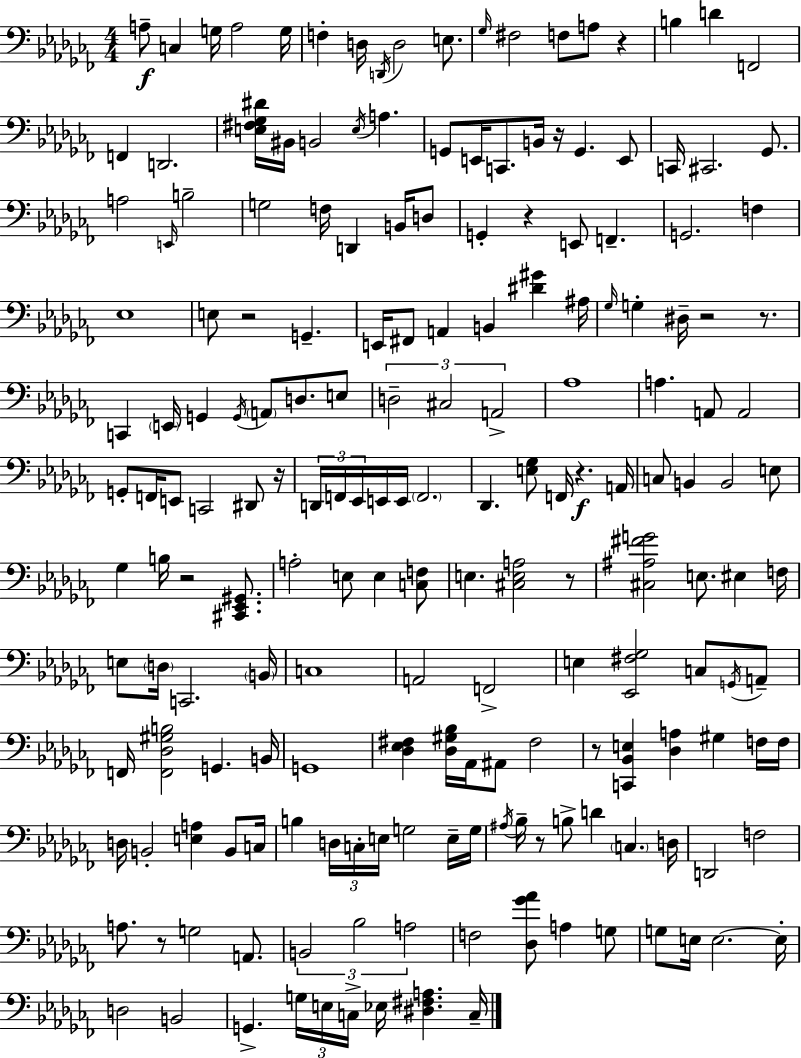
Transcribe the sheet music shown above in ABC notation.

X:1
T:
M:4/4
L:1/8
K:Abm clef=bass
!f!!tenuto!=A, =C,2 =G,/2 =A,4 =G,/2 | .=F,2 =D,/2 {/=D,,/2} =D,4 =E,3/2 | {G,/2} ^F,4 =F, =A, z2 | =B,2 =D2 =F,,4 |
=F,,2 =D,,6 | [=E,^F,G,^D]/2 ^B,,/2 =B,,4 {/=E,/2} =A,3 | =G,, =E,,/2 =C,,3/2 =B,,/2 z/2 =G,,3 =E,, | =C,,/2 ^C,,6 G,,3/2 |
=A,4 {=E,,/2} !tenuto!=B,4 | =G,4 =F,/2 =D,,2 =B,,/2 =D, | .=G,,2 z2 =E,, !tenuto!=F,,3 | =G,,6 =F,2 |
E,8 | =E, z4 !tenuto!=G,,3 | =E,,/2 ^F,, =A,,2 =B,,2 [^D^G]2 ^A,/2 | {G,/2} .=G,2 !tenuto!^D,/2 z4 z3/2 |
=C,,2 =E,,/2 =G,,2 {/=G,,/2} =A,, =D,3/2 =E, | (3!tenuto!=D,4 ^C,4 !accent!=A,,4 | A,8 | =A,3 =A,, =A,,4 |
.=G,, =F,,/2 =E,, =C,,4 ^D,, z/2 | (3=D,,/2 =F,,/2 E,,/2 =E,,/2 =E,,/2 =F,,6 | D,,3 [=E,G,] =F,,/2 !f!z3 =A,,/2 | =C, =B,,2 =B,,4 =E, |
G,2 =B,/2 z4 [^C,,E,,^G,,]3/2 | .=A,4 =E, =E,2 [=C,=F,] | =E,3 [^C,=E,=A,]4 z | [^C,^A,^F=G]4 =E,3/2 ^E,2 =F,/2 |
=E, =D,/2 =C,,6 =B,,/2 | =C,8 | =A,,4 !accent!=F,,4 | =E,2 [_E,,^F,G,]4 =C, {/=G,,/2} !tenuto!=A,, |
=F,,/2 [=F,,D,^G,=B,]4 =G,,3 =B,,/2 | =G,,8 | [D,E,^F,]2 [D,^G,B,]/2 A,,/2 ^A,, ^F,4 | z [=C,,B,,=E,]2 [D,=A,]2 ^G,2 =F,/2 =F,/2 |
=D,/2 .=B,,4 [=E,=A,]2 =B,, =C,/2 | =B,2 (3=D,/2 .=C,/2 =E,/2 =G,4 !tenuto!=E,/2 =G,/2 | {/^A,/2} !tenuto!B,/2 z !accent!=B, =D2 =C,3 =D,/2 | =D,,4 =F,4 |
=A,3/2 z =G,4 =A,,3/2 | (3=B,,4 _B,4 =A,4 | =F,4 [D,GA] =A,2 =G, | =G, =E,/2 =E,6- .=E,/2 |
=D,4 =B,,4 | !accent!=G,,3 (3=G,/2 =E,/2 !accent!=C,/2 _E,/2 [^D,^F,=A,]3 !tenuto!=C,/2 |]